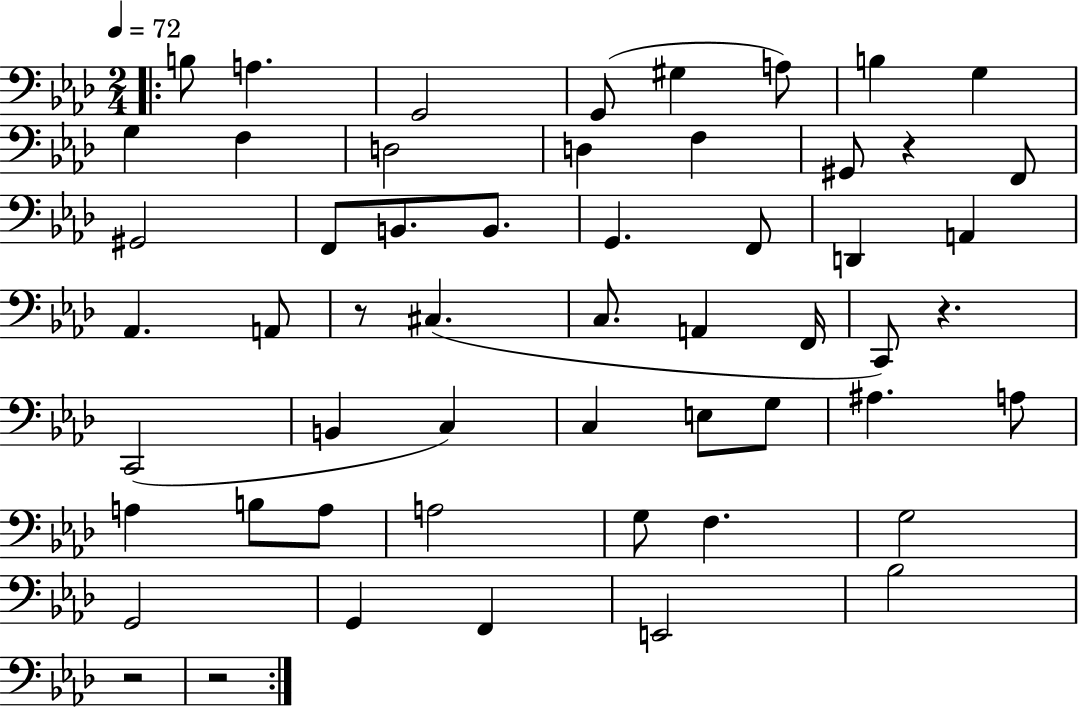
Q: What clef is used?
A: bass